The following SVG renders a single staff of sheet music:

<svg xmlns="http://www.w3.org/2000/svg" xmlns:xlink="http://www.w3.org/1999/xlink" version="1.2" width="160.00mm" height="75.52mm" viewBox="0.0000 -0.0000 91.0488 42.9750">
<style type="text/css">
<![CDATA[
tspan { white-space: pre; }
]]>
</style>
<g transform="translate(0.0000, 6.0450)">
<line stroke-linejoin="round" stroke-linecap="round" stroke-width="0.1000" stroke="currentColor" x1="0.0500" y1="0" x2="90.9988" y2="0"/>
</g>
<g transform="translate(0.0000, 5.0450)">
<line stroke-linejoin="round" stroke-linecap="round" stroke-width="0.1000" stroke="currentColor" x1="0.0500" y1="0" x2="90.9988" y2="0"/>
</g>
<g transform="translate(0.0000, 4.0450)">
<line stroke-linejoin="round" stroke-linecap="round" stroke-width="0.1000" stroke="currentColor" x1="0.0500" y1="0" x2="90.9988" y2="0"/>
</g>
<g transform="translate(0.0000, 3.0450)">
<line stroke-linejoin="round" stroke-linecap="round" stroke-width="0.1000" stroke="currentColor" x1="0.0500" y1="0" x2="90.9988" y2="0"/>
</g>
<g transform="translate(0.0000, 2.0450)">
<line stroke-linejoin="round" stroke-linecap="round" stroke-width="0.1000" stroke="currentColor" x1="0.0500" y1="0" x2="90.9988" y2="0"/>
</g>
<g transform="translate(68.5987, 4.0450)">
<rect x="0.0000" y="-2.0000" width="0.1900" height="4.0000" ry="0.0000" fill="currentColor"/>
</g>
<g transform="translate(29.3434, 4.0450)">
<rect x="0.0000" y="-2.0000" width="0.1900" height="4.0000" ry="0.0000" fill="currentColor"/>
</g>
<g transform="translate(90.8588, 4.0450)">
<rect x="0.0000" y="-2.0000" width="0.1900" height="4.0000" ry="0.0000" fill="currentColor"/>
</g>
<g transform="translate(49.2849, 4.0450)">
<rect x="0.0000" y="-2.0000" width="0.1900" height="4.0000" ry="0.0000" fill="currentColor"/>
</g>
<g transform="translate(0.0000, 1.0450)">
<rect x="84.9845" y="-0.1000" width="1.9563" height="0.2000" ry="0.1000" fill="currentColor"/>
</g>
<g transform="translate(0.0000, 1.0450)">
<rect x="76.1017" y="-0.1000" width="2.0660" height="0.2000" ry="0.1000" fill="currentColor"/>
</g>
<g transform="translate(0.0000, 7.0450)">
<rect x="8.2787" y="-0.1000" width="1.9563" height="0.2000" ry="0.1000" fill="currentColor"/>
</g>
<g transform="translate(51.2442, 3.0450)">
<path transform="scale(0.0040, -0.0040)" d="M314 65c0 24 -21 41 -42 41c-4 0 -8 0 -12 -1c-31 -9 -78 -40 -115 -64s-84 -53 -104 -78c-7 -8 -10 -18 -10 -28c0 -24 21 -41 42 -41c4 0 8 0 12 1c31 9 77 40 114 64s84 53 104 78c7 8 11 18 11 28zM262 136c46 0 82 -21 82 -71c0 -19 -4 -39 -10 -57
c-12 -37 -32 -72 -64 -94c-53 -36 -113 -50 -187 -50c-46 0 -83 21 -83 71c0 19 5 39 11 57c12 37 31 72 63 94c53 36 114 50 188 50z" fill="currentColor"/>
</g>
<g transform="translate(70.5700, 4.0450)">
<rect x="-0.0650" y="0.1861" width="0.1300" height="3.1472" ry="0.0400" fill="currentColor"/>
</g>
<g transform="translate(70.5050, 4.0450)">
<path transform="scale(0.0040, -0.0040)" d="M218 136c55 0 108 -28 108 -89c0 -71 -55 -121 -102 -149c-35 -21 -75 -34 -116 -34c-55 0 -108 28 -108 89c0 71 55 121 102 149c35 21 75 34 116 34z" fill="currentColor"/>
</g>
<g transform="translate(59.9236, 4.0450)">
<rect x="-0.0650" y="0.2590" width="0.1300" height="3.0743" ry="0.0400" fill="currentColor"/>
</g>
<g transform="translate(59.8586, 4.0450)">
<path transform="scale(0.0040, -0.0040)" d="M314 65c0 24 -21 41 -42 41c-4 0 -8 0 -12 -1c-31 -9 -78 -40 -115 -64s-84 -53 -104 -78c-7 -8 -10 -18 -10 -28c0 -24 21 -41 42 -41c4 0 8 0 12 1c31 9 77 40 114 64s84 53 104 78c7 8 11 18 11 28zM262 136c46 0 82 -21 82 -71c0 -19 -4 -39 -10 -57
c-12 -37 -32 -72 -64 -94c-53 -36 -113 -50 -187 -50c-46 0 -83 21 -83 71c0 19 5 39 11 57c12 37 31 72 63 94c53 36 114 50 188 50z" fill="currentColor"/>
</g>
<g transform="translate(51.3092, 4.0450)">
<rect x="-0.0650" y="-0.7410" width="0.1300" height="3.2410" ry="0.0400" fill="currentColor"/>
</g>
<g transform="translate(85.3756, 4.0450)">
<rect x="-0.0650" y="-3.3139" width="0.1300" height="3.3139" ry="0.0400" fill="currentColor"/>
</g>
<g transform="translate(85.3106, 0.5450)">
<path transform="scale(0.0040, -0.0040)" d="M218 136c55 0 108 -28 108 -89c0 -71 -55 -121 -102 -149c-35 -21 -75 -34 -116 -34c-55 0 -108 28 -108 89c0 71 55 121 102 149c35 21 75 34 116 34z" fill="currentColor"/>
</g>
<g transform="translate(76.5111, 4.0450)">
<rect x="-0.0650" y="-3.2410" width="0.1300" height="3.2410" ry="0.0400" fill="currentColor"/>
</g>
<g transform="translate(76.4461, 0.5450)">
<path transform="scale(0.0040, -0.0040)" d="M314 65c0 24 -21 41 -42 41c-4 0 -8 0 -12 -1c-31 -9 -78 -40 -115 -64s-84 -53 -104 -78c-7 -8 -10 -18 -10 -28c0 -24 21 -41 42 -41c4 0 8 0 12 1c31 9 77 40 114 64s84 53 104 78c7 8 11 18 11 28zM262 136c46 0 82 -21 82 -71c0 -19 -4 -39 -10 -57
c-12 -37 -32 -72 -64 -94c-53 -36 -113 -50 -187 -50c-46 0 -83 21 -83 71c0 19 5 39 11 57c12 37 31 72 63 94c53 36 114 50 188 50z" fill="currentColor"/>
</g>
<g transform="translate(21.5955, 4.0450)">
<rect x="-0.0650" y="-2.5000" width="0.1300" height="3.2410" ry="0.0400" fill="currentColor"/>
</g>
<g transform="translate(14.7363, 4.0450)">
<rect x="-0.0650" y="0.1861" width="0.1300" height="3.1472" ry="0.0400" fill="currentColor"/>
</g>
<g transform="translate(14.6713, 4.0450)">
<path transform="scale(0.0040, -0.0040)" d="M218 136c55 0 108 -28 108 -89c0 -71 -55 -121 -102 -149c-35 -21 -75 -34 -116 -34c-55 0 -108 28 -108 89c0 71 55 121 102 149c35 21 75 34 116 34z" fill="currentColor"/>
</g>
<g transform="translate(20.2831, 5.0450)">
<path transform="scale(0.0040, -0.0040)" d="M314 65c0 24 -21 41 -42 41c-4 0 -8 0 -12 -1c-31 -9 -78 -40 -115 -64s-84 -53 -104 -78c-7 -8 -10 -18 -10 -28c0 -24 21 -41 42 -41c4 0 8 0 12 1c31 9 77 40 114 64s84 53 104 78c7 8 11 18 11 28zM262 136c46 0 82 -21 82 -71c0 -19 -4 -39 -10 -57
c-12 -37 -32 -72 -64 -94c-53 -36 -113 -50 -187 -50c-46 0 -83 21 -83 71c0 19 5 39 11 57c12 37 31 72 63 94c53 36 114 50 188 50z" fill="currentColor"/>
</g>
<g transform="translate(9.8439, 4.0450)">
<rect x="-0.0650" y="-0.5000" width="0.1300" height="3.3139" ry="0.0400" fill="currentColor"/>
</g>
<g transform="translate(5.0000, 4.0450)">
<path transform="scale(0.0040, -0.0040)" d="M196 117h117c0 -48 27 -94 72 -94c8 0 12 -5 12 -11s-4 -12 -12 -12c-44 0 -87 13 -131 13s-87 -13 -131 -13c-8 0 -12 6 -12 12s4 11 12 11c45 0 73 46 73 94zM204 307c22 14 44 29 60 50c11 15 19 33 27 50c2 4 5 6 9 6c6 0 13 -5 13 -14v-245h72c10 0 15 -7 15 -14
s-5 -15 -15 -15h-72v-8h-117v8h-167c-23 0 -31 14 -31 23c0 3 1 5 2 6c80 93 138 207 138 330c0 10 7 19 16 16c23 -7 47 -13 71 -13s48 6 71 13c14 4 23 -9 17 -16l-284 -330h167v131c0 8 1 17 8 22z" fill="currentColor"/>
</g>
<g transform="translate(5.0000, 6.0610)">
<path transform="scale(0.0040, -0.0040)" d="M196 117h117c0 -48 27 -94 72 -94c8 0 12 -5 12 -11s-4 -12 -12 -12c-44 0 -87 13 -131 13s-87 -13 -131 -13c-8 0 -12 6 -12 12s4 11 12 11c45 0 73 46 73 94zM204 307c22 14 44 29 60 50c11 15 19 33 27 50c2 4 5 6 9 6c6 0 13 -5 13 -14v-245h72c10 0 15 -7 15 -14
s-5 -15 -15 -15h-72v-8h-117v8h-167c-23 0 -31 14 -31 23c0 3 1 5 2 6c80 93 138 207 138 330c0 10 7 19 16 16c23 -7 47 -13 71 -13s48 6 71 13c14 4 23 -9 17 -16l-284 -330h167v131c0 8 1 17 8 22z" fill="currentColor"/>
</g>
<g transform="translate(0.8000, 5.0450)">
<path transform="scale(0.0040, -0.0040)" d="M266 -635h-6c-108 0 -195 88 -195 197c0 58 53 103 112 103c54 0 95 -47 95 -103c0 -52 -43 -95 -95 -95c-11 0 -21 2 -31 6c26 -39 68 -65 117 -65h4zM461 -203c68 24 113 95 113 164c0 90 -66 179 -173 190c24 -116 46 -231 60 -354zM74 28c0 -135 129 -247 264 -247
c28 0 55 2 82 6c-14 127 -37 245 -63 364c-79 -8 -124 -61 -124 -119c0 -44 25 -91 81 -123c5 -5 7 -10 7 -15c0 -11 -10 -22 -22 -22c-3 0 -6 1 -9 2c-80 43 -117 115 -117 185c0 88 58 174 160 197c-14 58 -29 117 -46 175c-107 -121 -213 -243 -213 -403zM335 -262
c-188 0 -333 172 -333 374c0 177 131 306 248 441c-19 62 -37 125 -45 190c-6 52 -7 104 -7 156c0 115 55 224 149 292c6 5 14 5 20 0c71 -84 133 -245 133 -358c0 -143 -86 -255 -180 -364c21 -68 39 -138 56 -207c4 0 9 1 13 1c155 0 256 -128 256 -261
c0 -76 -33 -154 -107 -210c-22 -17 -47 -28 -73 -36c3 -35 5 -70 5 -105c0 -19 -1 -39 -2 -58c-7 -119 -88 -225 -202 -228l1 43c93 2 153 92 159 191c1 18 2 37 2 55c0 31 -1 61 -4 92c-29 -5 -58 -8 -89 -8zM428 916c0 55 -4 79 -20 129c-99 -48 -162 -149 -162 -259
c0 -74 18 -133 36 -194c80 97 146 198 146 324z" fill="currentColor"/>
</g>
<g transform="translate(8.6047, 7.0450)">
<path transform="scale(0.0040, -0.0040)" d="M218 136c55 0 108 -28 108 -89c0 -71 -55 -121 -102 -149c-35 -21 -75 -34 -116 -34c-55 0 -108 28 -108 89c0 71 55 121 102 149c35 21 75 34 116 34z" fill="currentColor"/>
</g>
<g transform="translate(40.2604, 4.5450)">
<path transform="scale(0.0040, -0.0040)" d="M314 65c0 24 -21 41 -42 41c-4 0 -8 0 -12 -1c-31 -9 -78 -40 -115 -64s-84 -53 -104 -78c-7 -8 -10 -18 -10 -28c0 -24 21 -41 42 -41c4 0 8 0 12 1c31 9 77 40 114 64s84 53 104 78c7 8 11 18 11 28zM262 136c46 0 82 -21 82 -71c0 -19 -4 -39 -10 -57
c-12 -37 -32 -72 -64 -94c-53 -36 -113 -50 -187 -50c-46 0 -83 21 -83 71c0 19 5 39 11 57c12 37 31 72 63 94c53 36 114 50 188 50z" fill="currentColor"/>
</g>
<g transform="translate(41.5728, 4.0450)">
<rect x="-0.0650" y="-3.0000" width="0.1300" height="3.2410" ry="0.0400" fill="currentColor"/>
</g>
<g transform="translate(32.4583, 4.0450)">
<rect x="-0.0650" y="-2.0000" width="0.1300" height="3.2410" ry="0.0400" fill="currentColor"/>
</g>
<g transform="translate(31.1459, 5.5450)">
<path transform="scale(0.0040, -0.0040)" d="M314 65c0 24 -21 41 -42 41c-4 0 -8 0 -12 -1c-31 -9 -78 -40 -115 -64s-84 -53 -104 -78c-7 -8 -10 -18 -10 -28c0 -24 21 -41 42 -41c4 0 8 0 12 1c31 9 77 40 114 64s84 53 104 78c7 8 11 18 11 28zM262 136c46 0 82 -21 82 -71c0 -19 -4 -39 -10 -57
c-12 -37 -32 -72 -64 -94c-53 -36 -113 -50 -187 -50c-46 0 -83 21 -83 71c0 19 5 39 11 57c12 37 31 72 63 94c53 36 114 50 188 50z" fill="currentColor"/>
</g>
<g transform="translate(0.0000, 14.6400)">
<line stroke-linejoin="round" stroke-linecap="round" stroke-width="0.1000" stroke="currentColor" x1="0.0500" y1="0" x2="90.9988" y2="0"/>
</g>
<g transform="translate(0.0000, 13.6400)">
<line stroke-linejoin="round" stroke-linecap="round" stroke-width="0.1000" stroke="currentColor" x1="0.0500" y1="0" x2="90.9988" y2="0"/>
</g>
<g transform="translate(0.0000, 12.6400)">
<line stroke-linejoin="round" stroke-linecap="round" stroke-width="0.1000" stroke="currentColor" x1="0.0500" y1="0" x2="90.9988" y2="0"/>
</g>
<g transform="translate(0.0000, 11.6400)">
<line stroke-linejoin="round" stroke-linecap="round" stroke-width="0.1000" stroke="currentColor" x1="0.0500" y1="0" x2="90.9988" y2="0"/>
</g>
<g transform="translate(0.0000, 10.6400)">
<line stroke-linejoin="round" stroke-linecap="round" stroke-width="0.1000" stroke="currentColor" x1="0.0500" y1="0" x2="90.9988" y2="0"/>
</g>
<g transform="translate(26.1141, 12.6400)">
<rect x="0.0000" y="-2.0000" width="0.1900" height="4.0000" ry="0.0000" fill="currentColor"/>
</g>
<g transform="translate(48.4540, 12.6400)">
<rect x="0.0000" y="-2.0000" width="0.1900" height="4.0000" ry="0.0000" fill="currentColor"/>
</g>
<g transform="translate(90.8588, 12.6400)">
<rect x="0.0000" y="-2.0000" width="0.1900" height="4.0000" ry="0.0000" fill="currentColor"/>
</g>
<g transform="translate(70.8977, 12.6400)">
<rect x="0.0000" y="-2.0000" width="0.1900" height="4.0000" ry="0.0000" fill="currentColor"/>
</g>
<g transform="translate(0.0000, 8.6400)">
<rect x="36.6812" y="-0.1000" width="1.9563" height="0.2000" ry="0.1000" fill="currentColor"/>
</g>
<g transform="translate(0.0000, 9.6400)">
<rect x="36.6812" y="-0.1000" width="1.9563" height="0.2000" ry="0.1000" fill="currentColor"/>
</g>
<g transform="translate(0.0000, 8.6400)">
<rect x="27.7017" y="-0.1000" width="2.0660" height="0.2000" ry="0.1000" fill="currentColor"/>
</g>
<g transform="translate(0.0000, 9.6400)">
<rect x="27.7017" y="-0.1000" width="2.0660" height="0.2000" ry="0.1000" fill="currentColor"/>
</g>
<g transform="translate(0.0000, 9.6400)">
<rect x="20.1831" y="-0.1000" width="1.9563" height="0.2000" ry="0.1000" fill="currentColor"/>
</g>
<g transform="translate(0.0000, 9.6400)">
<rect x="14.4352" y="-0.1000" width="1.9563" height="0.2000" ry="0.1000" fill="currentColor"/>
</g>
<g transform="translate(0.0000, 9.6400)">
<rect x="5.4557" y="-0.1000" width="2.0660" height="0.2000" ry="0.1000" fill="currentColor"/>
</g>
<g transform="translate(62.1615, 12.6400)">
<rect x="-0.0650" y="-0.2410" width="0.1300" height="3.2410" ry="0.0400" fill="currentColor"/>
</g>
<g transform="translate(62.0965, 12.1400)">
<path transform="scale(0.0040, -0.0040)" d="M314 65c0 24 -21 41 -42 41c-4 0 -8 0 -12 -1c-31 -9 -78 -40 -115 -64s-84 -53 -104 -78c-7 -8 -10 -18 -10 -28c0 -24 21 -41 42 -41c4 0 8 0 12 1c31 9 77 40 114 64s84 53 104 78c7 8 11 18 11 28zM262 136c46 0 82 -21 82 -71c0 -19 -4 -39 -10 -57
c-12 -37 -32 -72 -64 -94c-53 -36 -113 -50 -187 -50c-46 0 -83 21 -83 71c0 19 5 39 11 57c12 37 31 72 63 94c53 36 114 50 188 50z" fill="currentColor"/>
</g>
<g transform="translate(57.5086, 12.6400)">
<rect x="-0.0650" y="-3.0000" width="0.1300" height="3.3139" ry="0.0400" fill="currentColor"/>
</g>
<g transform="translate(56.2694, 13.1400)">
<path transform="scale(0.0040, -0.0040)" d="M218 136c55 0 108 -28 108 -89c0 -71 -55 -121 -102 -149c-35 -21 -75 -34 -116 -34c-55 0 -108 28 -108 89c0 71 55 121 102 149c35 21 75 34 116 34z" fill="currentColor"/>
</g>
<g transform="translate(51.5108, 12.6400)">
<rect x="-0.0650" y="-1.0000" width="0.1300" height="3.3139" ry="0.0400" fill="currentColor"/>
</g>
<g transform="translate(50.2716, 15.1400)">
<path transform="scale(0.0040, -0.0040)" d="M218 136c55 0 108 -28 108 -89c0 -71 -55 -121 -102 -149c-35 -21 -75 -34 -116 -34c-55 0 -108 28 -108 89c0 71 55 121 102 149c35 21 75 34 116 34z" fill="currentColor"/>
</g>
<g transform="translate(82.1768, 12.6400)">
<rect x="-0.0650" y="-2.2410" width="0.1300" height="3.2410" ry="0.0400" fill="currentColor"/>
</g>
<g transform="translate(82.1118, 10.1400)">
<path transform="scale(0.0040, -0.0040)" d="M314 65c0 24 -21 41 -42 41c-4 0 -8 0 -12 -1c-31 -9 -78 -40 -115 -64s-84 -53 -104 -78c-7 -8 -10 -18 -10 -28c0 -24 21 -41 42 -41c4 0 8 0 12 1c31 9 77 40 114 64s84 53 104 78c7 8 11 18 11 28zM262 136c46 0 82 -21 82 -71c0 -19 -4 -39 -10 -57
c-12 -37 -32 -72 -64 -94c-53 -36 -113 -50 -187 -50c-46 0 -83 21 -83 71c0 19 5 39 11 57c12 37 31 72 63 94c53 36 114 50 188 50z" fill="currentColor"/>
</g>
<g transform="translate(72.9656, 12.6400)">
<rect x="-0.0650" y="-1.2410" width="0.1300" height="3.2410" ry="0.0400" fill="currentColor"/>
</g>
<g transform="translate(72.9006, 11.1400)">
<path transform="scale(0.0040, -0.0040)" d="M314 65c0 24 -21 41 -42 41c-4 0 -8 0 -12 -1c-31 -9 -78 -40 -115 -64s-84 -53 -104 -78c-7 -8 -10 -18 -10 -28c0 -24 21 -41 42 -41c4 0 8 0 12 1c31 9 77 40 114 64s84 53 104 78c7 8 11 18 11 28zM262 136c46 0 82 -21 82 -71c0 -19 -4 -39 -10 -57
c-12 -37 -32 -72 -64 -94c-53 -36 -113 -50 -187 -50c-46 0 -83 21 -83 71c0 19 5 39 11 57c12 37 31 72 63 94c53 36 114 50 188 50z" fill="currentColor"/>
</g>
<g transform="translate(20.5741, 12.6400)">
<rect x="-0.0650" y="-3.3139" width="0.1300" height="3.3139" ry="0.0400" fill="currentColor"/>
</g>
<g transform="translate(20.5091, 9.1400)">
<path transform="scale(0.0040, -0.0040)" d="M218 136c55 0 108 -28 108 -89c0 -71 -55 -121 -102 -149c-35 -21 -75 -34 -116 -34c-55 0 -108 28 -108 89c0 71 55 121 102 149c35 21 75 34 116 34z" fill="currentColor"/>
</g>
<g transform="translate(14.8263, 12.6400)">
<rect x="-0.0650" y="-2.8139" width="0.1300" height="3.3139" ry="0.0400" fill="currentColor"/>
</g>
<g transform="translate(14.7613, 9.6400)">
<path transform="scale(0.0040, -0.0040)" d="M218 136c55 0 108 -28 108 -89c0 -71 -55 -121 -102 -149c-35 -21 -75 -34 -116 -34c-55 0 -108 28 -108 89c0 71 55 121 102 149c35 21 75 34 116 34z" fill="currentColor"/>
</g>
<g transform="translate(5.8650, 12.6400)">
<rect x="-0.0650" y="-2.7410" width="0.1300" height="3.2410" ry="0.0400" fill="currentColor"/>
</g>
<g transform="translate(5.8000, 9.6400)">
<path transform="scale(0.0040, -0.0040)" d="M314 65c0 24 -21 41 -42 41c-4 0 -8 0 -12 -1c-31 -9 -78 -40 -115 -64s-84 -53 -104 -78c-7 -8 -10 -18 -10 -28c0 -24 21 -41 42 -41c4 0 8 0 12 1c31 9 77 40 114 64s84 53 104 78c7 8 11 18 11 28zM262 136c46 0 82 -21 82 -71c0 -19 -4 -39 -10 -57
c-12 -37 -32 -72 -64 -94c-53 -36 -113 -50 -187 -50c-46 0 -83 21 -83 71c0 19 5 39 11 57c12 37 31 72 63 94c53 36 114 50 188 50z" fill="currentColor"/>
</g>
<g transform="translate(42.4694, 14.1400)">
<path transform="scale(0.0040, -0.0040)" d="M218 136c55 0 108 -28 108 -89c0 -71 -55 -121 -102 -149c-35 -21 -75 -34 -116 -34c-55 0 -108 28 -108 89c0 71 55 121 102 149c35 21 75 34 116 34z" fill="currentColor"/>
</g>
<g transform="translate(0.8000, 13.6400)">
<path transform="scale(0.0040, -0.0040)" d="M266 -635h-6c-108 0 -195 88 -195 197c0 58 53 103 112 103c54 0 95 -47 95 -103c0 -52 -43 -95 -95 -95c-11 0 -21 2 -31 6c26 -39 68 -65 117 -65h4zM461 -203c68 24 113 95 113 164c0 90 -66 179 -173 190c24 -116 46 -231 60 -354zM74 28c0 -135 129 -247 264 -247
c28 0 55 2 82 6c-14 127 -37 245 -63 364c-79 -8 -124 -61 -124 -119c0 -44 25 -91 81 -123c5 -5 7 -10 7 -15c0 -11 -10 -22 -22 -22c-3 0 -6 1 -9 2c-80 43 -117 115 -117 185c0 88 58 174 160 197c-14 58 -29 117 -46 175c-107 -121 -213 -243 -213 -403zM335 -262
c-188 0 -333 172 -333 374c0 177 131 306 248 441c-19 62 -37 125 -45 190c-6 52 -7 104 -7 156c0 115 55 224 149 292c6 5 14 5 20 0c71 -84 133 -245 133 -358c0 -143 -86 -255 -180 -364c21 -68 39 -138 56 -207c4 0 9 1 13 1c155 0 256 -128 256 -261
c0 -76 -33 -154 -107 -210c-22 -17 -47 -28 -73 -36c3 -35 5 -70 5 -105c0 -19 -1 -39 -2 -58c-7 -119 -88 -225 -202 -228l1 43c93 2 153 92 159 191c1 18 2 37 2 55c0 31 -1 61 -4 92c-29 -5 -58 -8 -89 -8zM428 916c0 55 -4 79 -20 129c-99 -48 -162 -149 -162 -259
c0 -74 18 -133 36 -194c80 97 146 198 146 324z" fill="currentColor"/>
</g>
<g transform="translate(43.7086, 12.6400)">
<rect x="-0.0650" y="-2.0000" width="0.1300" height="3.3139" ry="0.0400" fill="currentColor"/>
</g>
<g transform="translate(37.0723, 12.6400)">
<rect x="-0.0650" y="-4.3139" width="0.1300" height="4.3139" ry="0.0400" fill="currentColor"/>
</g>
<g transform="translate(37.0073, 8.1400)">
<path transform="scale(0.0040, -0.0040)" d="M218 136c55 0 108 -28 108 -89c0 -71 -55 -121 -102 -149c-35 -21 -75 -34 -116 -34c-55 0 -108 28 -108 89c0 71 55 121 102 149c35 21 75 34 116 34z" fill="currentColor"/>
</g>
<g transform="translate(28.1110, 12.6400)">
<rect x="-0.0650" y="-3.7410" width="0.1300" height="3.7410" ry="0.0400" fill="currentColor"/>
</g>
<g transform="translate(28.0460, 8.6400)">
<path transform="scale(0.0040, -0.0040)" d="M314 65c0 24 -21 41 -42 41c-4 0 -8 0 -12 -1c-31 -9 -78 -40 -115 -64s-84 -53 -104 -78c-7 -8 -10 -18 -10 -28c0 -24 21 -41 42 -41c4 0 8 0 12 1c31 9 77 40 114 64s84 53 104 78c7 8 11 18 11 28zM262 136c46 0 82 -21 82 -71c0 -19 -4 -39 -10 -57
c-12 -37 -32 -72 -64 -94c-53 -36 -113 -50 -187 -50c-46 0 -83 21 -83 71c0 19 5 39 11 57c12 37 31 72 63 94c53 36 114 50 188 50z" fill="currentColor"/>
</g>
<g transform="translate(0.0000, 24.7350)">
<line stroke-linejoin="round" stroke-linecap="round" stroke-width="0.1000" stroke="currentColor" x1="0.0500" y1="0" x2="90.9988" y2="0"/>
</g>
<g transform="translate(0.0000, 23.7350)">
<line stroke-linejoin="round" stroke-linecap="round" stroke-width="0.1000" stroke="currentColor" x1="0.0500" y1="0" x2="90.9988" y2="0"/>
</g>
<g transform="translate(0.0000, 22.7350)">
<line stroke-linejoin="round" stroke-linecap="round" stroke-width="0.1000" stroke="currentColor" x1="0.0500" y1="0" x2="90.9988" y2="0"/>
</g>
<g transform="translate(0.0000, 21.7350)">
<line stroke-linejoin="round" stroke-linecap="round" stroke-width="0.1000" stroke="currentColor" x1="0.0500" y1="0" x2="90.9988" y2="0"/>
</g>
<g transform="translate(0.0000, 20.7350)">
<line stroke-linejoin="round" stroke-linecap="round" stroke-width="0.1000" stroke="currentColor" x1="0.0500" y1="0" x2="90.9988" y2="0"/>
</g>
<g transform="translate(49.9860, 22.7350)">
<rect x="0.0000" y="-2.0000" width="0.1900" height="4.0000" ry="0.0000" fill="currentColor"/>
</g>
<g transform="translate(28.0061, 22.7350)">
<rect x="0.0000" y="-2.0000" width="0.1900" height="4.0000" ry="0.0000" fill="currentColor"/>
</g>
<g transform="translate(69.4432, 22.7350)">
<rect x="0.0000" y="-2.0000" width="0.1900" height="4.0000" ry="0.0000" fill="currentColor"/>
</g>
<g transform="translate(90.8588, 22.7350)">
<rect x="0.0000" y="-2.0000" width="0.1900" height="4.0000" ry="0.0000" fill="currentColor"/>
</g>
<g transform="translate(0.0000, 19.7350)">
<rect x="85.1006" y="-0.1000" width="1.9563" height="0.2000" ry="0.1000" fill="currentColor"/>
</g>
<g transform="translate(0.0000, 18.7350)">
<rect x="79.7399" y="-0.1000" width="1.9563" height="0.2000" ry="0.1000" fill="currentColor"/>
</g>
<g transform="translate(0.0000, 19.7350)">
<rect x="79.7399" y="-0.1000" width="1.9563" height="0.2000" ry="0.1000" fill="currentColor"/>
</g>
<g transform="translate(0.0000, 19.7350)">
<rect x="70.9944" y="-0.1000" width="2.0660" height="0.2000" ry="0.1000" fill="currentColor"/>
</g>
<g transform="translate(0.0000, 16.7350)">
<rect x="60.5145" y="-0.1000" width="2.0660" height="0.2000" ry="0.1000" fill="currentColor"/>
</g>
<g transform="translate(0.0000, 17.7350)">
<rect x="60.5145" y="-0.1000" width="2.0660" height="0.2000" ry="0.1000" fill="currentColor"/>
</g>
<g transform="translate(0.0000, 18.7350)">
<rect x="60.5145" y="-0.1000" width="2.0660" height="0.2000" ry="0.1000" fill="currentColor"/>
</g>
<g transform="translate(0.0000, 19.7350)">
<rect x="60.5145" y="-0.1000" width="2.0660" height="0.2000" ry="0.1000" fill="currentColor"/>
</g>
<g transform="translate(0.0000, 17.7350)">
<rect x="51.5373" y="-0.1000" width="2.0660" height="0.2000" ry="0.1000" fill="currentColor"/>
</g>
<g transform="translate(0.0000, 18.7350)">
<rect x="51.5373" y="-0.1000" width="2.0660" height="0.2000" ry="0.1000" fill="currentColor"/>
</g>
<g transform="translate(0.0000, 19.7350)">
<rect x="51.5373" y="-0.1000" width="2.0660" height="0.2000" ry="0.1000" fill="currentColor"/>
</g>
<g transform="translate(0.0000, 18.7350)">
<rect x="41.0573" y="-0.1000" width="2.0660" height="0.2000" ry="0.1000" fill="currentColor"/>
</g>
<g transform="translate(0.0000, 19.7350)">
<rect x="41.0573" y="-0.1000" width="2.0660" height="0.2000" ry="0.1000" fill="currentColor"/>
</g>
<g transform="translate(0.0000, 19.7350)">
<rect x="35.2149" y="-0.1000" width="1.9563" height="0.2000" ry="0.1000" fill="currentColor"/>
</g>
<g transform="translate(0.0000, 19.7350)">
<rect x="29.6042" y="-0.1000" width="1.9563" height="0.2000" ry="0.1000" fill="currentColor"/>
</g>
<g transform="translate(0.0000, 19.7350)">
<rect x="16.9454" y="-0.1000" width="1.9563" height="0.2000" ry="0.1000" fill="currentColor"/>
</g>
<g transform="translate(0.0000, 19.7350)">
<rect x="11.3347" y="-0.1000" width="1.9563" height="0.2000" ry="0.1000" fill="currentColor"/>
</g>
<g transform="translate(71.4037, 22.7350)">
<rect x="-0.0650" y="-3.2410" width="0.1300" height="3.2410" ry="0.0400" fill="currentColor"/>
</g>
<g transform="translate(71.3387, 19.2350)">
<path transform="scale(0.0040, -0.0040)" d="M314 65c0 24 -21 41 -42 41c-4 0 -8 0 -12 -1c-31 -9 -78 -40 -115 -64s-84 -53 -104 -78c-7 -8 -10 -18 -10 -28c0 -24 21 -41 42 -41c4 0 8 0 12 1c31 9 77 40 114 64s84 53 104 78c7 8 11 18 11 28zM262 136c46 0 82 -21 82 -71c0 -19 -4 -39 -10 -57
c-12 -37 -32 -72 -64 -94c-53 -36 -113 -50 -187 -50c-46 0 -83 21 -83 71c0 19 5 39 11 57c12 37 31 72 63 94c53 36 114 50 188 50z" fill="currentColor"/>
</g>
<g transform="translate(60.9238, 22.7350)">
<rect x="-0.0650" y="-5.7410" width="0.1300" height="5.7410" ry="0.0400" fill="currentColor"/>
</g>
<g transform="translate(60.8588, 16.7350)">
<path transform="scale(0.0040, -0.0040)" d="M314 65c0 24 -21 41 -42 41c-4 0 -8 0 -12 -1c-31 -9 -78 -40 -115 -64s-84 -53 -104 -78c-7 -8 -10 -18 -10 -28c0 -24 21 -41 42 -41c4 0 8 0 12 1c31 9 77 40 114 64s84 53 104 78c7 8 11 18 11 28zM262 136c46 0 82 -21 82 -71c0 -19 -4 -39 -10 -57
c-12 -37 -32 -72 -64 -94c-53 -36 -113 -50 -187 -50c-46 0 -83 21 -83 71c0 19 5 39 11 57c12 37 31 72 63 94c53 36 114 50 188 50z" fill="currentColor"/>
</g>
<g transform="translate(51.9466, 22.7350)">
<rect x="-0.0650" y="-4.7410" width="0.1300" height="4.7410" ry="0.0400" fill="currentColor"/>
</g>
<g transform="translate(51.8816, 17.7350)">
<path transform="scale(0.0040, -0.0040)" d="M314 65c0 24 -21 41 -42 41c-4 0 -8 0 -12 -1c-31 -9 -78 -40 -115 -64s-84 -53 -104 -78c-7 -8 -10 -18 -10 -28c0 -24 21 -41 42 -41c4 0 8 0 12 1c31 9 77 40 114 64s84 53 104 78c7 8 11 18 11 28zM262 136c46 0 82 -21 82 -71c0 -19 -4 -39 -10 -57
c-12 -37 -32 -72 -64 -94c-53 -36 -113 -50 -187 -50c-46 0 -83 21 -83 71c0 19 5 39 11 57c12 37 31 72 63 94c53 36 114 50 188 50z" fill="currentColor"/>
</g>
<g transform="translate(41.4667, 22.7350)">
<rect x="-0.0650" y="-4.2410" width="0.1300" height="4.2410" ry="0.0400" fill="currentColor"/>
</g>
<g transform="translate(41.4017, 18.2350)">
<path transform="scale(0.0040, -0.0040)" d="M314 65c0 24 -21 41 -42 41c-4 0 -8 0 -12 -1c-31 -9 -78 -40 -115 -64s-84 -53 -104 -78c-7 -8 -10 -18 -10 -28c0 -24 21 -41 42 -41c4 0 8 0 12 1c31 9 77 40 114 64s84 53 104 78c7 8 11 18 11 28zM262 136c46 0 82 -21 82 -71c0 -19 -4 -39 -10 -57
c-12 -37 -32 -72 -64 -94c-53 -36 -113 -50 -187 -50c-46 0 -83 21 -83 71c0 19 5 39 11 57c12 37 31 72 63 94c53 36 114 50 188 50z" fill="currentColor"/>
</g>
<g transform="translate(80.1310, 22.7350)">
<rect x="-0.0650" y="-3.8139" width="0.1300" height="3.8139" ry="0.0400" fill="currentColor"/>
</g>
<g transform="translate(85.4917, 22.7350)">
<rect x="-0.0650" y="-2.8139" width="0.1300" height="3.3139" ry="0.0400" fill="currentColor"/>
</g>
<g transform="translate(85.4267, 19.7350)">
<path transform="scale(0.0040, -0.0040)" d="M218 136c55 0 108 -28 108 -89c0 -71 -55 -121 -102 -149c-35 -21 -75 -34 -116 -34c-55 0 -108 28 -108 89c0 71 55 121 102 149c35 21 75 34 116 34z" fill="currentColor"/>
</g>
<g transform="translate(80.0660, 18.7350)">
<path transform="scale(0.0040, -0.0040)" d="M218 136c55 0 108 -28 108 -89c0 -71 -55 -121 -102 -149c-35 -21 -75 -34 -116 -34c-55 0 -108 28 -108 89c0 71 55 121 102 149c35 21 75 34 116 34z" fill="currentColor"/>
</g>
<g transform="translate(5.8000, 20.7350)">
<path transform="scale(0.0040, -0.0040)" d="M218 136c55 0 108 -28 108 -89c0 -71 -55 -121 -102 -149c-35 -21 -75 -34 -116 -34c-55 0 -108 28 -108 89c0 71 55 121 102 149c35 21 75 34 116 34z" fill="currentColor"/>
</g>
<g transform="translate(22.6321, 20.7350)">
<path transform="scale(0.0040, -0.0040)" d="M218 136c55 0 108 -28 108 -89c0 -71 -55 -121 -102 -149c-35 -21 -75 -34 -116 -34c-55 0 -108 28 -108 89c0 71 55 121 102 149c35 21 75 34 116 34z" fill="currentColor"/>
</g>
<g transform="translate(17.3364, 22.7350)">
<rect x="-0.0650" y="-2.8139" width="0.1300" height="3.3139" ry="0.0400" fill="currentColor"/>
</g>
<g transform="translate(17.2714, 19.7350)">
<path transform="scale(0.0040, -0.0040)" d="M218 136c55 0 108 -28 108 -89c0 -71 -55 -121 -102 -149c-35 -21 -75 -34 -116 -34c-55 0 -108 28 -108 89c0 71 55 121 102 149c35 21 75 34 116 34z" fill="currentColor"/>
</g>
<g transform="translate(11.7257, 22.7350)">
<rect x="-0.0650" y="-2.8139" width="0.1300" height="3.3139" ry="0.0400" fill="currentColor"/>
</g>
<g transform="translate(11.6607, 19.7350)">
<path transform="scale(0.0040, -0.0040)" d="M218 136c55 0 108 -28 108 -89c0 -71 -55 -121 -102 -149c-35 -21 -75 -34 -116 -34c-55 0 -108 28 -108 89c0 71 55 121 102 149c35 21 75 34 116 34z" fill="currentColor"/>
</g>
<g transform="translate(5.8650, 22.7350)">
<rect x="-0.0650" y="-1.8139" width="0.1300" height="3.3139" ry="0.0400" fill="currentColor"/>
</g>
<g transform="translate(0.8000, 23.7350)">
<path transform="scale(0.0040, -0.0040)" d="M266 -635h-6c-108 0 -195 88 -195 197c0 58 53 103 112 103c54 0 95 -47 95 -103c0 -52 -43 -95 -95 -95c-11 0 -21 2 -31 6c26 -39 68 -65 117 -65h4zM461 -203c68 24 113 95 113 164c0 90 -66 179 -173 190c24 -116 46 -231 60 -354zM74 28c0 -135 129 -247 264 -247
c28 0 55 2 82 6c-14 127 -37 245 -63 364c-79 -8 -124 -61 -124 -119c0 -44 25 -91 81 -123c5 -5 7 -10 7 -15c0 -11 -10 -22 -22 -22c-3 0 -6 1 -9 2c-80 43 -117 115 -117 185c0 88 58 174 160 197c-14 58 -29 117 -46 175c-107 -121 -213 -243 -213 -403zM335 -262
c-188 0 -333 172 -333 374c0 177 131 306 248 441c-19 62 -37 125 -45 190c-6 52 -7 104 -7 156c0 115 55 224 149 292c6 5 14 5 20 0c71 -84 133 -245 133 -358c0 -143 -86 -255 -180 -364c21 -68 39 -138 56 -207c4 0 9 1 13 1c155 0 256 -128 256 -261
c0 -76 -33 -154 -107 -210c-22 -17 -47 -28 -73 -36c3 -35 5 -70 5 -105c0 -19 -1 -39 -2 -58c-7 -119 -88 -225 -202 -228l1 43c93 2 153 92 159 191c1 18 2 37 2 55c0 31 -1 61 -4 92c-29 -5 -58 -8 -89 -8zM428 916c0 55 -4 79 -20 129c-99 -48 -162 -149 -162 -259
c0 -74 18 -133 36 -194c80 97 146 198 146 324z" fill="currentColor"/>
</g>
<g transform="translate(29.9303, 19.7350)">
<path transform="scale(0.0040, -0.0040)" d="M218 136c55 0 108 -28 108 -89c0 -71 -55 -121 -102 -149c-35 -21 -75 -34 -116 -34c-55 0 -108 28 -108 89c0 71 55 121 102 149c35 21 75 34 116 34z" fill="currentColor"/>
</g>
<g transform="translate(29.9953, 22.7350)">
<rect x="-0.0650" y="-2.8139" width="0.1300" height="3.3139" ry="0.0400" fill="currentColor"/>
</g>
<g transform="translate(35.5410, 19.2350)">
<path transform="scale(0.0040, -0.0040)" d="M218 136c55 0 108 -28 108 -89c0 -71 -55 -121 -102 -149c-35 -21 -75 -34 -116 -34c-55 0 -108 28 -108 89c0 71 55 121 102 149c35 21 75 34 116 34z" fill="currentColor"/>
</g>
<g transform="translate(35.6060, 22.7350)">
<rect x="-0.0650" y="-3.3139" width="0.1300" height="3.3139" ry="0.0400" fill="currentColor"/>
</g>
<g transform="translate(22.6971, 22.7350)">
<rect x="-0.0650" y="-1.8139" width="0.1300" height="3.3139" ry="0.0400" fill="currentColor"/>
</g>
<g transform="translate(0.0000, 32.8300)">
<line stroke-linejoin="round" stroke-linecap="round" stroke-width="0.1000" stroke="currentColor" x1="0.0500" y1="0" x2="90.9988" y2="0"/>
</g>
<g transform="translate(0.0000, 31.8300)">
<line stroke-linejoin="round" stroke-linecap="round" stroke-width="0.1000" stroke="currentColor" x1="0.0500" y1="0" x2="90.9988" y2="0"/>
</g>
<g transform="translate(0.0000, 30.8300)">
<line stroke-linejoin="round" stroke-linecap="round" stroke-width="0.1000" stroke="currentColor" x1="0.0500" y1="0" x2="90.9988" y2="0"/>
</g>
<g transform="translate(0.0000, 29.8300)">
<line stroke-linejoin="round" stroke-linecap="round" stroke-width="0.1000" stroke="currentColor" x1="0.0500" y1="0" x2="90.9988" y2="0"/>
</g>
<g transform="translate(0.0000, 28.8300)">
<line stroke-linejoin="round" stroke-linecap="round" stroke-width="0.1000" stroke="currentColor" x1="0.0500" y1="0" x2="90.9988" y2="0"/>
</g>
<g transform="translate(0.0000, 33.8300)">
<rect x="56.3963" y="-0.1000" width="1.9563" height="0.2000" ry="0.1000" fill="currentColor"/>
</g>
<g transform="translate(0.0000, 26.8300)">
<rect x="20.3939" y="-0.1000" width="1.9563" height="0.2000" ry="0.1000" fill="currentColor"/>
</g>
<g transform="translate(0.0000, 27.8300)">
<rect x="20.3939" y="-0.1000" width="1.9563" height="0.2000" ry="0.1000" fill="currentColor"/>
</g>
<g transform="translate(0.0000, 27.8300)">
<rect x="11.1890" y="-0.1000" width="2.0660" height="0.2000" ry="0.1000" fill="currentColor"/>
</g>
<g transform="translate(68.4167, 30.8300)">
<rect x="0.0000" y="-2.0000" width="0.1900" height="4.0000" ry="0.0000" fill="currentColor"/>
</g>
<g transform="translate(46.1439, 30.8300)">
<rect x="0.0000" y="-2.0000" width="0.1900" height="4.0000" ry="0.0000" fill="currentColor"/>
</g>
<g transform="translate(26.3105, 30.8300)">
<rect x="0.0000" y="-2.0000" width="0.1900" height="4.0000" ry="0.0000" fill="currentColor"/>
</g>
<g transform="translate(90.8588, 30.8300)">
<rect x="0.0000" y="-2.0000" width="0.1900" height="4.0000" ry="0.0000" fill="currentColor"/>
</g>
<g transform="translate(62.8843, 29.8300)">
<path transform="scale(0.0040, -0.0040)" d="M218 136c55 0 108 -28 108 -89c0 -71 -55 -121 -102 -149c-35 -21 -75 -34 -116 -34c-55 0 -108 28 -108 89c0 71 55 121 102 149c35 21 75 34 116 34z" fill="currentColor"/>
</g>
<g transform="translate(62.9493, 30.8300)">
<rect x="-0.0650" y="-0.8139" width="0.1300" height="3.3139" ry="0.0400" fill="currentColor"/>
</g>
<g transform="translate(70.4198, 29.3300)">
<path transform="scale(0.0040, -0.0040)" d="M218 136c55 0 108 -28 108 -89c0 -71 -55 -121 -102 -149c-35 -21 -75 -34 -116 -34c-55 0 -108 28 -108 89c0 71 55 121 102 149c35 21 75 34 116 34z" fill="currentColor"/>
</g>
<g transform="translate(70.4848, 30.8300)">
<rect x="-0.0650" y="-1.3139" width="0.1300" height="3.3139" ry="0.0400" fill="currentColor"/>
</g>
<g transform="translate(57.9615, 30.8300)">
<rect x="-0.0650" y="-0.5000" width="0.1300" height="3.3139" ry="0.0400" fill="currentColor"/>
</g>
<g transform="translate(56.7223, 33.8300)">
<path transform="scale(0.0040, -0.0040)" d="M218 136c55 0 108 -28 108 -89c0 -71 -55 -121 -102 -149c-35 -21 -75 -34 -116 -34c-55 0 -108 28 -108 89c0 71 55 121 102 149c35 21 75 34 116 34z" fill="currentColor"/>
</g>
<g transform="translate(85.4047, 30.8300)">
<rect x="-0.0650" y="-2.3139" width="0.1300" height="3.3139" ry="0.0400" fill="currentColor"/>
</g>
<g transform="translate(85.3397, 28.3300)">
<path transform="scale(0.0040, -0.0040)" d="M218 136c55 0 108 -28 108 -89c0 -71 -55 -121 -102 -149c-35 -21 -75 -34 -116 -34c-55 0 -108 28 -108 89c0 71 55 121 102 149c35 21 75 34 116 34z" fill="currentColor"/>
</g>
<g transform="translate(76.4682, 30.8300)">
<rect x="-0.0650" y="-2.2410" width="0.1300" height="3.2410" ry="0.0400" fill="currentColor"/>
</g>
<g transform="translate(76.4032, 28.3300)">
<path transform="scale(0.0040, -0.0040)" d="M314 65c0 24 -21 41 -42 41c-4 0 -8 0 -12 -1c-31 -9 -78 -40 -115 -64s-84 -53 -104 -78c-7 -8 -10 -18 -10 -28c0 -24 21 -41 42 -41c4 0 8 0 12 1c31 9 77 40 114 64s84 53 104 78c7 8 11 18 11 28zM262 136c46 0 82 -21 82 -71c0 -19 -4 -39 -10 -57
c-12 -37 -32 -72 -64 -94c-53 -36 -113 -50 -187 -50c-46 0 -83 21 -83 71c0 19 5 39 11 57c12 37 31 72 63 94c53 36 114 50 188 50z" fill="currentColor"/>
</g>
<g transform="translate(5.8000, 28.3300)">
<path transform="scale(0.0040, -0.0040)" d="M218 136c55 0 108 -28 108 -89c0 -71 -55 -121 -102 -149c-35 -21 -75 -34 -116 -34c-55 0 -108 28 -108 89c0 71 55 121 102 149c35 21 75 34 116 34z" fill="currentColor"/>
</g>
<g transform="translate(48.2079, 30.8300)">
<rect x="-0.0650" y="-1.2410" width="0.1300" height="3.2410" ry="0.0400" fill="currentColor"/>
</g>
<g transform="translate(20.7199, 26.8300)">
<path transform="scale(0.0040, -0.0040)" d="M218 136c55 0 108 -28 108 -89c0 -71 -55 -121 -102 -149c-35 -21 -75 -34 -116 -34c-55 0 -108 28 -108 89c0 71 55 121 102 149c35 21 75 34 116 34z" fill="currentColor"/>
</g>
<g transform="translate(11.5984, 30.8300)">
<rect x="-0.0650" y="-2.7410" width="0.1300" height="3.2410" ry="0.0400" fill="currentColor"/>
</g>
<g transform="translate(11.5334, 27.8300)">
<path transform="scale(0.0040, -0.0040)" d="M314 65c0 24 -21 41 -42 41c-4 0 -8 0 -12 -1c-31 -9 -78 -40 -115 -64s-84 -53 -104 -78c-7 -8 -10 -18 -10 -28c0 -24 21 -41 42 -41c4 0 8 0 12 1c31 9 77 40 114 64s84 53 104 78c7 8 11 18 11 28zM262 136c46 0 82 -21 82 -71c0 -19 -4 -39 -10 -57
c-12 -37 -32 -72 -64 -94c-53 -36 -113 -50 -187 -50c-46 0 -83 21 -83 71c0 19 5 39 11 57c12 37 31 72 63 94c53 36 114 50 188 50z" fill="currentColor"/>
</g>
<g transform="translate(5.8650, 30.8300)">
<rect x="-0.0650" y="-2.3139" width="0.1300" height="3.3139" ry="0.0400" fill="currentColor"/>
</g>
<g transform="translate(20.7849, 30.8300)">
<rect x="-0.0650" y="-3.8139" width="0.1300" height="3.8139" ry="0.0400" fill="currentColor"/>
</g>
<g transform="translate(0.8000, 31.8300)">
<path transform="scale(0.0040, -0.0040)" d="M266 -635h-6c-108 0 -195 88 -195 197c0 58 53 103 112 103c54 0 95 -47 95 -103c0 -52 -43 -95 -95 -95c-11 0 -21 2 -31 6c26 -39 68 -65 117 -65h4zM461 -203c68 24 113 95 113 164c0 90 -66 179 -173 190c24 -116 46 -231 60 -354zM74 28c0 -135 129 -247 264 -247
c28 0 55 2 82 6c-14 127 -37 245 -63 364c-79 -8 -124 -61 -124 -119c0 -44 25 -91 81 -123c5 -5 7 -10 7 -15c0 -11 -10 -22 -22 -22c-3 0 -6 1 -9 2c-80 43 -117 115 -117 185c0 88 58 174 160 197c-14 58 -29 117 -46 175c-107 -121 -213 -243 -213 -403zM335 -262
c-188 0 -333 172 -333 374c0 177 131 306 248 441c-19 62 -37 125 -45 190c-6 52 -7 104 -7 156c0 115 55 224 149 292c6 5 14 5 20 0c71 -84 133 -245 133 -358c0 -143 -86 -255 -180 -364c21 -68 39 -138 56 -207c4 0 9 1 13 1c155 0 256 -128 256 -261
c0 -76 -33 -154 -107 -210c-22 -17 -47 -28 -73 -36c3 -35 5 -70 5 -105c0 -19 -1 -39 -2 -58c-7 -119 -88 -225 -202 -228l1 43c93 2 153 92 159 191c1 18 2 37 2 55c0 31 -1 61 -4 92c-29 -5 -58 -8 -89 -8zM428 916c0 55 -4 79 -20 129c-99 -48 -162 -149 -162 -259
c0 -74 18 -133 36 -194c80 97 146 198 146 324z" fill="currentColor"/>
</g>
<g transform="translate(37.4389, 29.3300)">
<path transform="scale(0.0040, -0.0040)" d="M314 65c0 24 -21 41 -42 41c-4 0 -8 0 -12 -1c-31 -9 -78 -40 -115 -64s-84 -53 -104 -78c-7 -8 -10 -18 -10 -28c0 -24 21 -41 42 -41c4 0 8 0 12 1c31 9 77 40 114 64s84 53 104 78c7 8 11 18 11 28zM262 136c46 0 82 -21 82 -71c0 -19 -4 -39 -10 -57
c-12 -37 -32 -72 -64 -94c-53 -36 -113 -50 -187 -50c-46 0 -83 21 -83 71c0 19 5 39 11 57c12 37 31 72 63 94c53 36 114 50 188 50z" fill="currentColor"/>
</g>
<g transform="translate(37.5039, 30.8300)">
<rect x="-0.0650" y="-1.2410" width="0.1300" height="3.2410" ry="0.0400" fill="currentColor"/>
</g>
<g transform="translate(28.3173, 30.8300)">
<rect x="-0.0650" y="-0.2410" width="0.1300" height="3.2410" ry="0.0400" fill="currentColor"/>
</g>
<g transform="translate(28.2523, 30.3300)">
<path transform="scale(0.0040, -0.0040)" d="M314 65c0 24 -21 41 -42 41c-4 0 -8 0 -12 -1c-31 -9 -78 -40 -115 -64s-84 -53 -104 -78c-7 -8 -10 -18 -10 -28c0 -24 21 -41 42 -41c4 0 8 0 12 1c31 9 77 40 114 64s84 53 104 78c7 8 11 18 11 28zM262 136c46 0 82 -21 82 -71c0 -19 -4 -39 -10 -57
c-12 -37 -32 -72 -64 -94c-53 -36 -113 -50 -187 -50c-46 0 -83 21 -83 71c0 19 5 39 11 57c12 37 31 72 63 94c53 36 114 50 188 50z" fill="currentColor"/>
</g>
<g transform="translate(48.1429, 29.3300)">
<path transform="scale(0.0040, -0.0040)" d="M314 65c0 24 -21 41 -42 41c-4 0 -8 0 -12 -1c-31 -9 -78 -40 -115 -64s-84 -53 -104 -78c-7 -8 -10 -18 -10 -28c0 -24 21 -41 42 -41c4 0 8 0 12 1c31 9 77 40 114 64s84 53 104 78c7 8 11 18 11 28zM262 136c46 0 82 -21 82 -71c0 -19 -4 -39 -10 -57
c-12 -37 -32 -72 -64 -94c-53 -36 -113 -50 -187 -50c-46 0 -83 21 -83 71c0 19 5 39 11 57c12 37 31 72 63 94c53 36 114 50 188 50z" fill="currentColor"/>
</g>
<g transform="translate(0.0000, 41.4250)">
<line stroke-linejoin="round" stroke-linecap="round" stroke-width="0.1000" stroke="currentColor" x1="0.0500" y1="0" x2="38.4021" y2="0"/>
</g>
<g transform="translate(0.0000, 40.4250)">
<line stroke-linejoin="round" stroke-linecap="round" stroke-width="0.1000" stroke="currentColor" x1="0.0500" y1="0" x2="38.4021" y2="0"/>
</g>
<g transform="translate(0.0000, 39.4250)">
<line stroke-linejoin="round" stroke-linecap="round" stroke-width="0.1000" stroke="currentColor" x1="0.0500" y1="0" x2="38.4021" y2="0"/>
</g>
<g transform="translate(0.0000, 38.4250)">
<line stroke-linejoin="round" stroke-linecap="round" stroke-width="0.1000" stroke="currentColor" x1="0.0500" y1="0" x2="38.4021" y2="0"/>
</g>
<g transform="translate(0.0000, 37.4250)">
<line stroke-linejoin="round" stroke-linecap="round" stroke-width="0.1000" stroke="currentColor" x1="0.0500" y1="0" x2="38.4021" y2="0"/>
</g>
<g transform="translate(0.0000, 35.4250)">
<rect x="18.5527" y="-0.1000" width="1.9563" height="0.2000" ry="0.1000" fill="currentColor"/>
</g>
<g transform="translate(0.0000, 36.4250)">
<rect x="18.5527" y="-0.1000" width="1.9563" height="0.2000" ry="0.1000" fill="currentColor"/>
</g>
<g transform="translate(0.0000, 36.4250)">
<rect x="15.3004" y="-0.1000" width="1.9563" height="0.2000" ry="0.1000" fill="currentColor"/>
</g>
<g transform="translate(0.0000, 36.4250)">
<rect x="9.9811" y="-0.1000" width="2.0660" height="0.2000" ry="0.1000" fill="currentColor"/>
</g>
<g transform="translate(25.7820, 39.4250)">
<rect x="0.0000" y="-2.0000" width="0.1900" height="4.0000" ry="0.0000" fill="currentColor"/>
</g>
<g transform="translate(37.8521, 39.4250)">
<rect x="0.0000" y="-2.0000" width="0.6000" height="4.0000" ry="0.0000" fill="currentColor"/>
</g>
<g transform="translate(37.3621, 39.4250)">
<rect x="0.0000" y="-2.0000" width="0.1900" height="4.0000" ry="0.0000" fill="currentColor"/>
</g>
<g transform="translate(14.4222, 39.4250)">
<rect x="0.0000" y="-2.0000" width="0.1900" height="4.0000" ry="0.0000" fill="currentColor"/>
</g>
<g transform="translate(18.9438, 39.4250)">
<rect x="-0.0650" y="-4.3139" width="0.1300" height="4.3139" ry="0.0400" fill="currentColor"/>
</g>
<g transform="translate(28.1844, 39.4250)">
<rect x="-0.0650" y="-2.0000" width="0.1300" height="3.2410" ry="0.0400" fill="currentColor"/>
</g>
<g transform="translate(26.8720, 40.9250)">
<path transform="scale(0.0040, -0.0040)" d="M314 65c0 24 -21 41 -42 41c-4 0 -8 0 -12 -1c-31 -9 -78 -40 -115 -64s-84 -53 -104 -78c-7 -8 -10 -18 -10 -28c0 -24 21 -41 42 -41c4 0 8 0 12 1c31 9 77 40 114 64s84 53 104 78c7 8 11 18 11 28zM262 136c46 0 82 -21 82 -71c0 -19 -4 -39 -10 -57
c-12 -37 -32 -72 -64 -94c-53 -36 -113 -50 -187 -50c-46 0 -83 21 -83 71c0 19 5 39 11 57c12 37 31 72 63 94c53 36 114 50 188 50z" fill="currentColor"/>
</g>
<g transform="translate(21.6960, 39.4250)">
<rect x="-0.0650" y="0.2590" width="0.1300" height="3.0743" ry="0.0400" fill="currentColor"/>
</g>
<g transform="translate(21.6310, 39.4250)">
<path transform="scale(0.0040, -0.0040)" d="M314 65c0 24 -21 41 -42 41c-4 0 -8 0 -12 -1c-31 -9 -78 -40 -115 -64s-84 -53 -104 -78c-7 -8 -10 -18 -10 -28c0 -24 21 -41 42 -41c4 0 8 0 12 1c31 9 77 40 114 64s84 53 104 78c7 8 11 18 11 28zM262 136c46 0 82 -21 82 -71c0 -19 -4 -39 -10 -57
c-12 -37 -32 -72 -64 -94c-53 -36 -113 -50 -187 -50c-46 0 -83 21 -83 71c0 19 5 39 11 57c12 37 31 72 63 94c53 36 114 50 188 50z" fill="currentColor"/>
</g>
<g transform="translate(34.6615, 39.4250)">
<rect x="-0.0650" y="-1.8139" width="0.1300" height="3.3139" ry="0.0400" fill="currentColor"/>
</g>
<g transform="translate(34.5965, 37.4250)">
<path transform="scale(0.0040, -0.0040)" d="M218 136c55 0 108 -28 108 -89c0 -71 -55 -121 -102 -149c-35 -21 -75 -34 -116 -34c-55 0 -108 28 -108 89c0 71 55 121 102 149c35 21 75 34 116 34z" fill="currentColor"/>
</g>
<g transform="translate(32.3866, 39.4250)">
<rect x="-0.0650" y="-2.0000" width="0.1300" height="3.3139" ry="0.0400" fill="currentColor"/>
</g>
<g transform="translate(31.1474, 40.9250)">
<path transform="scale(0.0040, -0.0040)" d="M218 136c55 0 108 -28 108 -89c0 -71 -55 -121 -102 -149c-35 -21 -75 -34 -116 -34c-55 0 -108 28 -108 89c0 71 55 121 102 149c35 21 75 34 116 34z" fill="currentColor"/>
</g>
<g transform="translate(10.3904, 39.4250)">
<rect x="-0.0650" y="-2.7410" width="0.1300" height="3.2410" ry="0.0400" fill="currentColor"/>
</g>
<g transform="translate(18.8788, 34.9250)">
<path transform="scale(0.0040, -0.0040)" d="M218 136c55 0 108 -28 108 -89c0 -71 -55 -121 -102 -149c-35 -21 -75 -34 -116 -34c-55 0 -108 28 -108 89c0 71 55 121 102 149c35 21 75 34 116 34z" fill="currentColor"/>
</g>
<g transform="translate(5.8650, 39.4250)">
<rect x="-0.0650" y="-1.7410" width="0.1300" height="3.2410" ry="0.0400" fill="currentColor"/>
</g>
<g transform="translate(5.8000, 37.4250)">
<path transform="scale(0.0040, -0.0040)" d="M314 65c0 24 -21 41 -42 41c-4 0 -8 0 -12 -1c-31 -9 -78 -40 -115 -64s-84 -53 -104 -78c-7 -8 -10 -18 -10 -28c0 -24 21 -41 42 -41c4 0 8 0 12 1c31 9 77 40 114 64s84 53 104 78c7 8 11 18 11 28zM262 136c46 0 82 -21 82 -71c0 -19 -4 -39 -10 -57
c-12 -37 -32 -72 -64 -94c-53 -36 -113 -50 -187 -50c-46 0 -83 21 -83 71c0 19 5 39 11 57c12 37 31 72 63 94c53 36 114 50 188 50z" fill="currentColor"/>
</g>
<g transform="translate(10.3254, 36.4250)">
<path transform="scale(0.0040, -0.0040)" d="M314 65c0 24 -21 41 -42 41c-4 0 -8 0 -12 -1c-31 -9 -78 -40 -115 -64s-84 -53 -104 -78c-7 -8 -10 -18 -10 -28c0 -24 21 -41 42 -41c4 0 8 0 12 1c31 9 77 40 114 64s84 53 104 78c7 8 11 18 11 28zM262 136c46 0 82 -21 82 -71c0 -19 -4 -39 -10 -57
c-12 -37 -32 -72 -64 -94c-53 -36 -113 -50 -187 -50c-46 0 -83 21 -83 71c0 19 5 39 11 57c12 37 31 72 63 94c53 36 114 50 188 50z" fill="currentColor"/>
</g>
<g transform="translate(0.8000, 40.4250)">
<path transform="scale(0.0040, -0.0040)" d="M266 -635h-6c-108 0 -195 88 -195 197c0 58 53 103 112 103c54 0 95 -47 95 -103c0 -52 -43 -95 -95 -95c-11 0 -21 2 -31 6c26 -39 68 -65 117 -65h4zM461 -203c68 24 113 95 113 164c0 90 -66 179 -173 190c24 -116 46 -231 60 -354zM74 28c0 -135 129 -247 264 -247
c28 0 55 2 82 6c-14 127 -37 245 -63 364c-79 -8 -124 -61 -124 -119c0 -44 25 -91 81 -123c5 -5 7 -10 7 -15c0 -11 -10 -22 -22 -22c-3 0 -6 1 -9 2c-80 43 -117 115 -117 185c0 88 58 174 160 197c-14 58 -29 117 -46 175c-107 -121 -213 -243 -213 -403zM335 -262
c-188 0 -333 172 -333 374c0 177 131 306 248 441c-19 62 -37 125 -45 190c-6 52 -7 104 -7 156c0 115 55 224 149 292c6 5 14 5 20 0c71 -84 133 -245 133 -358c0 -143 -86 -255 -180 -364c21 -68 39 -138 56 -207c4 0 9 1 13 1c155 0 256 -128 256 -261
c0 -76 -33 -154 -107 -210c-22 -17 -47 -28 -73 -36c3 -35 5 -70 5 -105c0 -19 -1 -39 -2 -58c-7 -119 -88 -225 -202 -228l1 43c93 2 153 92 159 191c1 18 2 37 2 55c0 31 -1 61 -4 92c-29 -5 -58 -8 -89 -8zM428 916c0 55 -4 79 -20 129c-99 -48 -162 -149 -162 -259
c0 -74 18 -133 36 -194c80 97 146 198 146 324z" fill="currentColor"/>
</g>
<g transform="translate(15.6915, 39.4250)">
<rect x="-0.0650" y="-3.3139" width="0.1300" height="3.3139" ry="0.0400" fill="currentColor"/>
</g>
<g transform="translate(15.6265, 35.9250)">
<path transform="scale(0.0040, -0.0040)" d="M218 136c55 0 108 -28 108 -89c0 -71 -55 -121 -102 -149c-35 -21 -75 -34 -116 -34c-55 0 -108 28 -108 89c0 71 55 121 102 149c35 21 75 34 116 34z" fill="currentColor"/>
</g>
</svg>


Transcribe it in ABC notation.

X:1
T:
M:4/4
L:1/8
K:C
C2 B2 G4 | F4 A4 | d4 B4 | B2 b4 b2 |
a4 a2 b2 | c'4 d'2 F2 | D2 A2 c4 | e4 g4 |
f2 a2 a2 f2 | a2 b2 d'4 | e'4 g'4 | b4 c'2 a2 |
g2 a4 c'2 | c4 e4 | e4 C2 d2 | e2 g4 g2 |
f4 a4 | b2 d'2 B4 | F4 F2 f2 |]